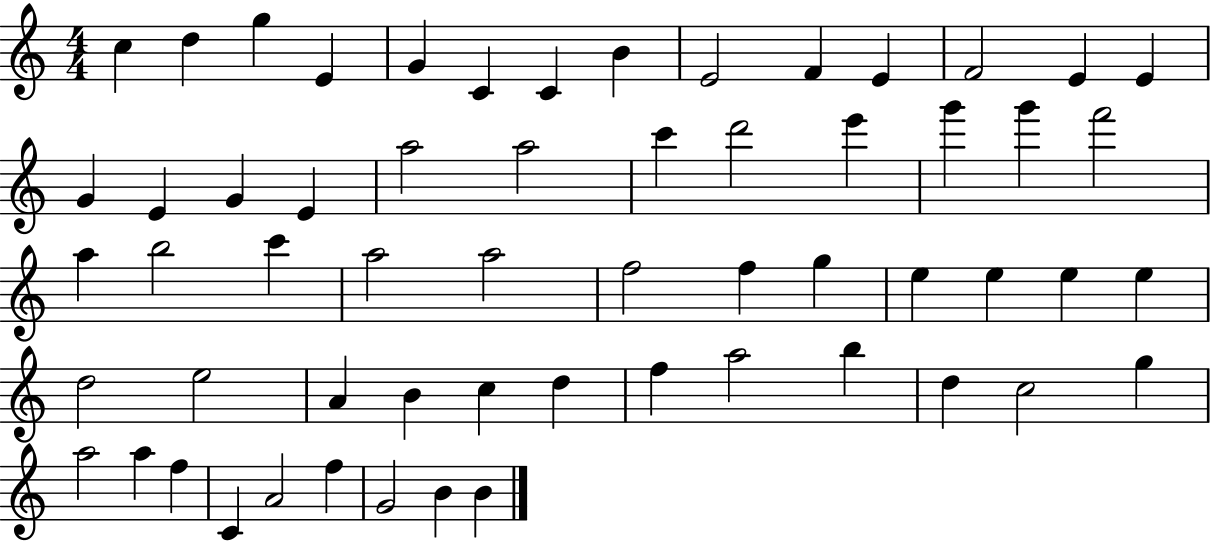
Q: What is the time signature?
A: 4/4